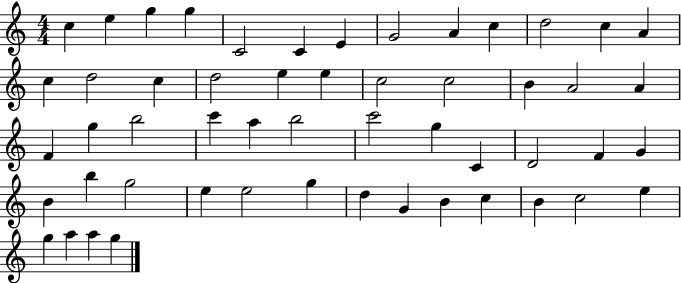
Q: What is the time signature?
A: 4/4